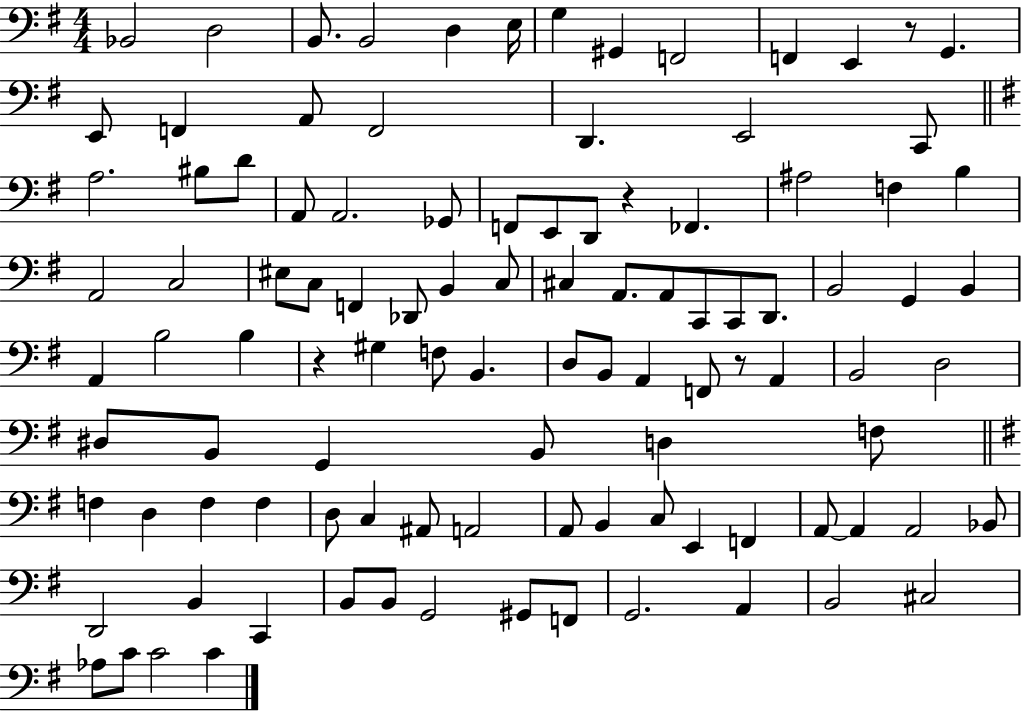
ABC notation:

X:1
T:
M:4/4
L:1/8
K:G clef=bass
_B,,4 D,4 | B,,3/2 B,,4 D,2 E,/2 | G,2 ^G,,2 =F,,4 | =F,,2 E,,2 z G,,3 |
E,, =F,,2 A,, =F,,4 | D,,3 E,,4 C,, ||
K:Em clef=bass
A,6 ^B, D | A,, A,,6 _G,, | =F,, E,, D,, z2 _F,,3 | ^A,4 =F,2 B,2 |
A,,4 C,4 | ^E, C, =F,,2 _D,, B,,2 C, | ^C,2 A,,3/2 A,, =C,, =C,, D,,3/2 | B,,4 G,,2 B,,2 |
A,,2 B,4 B,2 | z2 ^G,2 =F, B,,3 | D, B,, A,,2 =F,, z A,,2 | B,,4 D,4 |
^D, B,, G,,2 B,, =D,2 =F, ||
K:G clef=bass
=F,2 D,2 =F,2 =F,2 | D, C,2 ^A,, =A,,4 | A,, B,,2 C, E,,2 =F,,2 | A,,- A,,2 A,,4 _B,, |
D,,4 B,,2 C,,2 | B,, B,, G,,4 ^G,, =F,, | G,,6 A,,2 | B,,4 ^C,4 |
_A, C C4 C2 |]